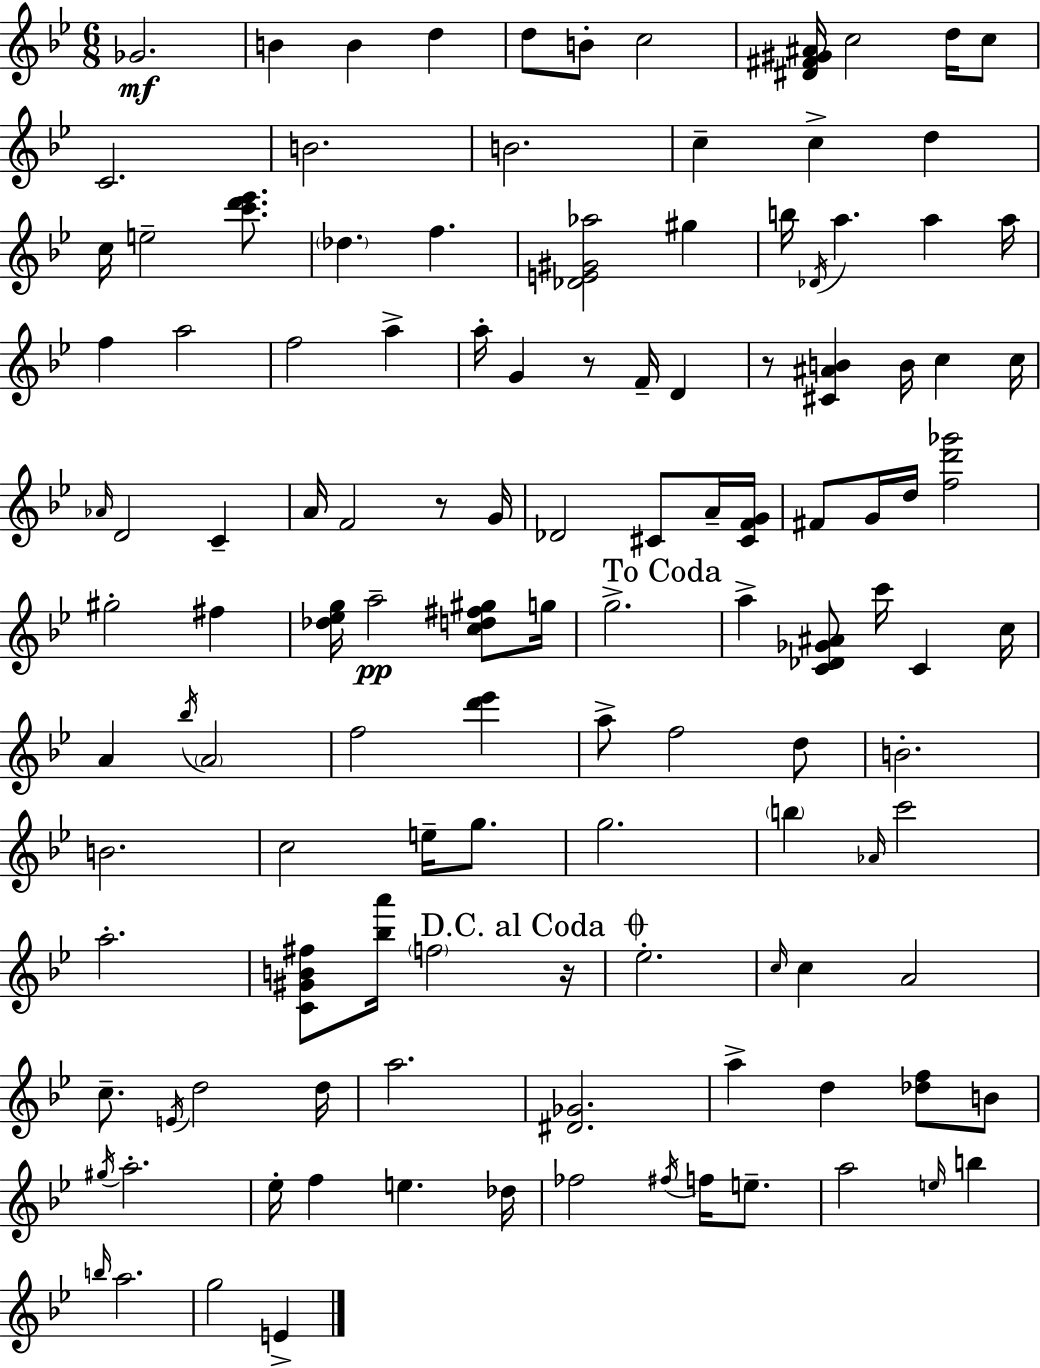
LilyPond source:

{
  \clef treble
  \numericTimeSignature
  \time 6/8
  \key g \minor
  ges'2.\mf | b'4 b'4 d''4 | d''8 b'8-. c''2 | <dis' fis' gis' ais'>16 c''2 d''16 c''8 | \break c'2. | b'2. | b'2. | c''4-- c''4-> d''4 | \break c''16 e''2-- <c''' d''' ees'''>8. | \parenthesize des''4. f''4. | <des' e' gis' aes''>2 gis''4 | b''16 \acciaccatura { des'16 } a''4. a''4 a''16 | \break f''4 a''2 | f''2 a''4-> | a''16-. g'4 r8 f'16-- d'4 | r8 <cis' ais' b'>4 b'16 c''4 c''16 | \break \grace { aes'16 } d'2 c'4-- | a'16 f'2 r8 g'16 | des'2 cis'8 a'16-- <cis' f' g'>16 | fis'8 g'16 d''16 <f'' d''' ges'''>2 | \break gis''2-. fis''4 | <des'' ees'' g''>16 a''2--\pp <c'' d'' fis'' gis''>8 g''16 | g''2.-> | \once \override Score.RehearsalMark.break-visibility = #begin-of-line-invisible \once \override Score.RehearsalMark.self-alignment-X = #RIGHT \mark "To Coda" a''4-> <c' des' ges' ais'>8 c'''16 c'4 c''16 | \break a'4 \acciaccatura { bes''16 } \parenthesize a'2 | f''2 <d''' ees'''>4 | a''8-> f''2 d''8 | b'2.-. | \break b'2. | c''2 e''16-- g''8. | g''2. | \parenthesize b''4 \grace { aes'16 } c'''2 | \break a''2.-. | <c' gis' b' fis''>8 <bes'' a'''>16 \parenthesize f''2 r16 | \once \override Score.RehearsalMark.break-visibility = #begin-of-line-invisible \once \override Score.RehearsalMark.self-alignment-X = #RIGHT \mark "D.C. al Coda" <>^\markup { \musicglyph "scripts.coda" } ees''2.-. | \grace { c''16 } c''4 a'2 | \break c''8.-- \acciaccatura { e'16 } d''2 d''16 | a''2. | <dis' ges'>2. | a''4-> d''4 <des'' f''>8 b'8 | \break \acciaccatura { gis''16 } a''2.-. | ees''16-. f''4 e''4. des''16 | fes''2 \acciaccatura { fis''16 } f''16 e''8.-- | a''2 \grace { e''16 } b''4 | \break \grace { b''16 } a''2. | g''2 e'4-> | \bar "|."
}